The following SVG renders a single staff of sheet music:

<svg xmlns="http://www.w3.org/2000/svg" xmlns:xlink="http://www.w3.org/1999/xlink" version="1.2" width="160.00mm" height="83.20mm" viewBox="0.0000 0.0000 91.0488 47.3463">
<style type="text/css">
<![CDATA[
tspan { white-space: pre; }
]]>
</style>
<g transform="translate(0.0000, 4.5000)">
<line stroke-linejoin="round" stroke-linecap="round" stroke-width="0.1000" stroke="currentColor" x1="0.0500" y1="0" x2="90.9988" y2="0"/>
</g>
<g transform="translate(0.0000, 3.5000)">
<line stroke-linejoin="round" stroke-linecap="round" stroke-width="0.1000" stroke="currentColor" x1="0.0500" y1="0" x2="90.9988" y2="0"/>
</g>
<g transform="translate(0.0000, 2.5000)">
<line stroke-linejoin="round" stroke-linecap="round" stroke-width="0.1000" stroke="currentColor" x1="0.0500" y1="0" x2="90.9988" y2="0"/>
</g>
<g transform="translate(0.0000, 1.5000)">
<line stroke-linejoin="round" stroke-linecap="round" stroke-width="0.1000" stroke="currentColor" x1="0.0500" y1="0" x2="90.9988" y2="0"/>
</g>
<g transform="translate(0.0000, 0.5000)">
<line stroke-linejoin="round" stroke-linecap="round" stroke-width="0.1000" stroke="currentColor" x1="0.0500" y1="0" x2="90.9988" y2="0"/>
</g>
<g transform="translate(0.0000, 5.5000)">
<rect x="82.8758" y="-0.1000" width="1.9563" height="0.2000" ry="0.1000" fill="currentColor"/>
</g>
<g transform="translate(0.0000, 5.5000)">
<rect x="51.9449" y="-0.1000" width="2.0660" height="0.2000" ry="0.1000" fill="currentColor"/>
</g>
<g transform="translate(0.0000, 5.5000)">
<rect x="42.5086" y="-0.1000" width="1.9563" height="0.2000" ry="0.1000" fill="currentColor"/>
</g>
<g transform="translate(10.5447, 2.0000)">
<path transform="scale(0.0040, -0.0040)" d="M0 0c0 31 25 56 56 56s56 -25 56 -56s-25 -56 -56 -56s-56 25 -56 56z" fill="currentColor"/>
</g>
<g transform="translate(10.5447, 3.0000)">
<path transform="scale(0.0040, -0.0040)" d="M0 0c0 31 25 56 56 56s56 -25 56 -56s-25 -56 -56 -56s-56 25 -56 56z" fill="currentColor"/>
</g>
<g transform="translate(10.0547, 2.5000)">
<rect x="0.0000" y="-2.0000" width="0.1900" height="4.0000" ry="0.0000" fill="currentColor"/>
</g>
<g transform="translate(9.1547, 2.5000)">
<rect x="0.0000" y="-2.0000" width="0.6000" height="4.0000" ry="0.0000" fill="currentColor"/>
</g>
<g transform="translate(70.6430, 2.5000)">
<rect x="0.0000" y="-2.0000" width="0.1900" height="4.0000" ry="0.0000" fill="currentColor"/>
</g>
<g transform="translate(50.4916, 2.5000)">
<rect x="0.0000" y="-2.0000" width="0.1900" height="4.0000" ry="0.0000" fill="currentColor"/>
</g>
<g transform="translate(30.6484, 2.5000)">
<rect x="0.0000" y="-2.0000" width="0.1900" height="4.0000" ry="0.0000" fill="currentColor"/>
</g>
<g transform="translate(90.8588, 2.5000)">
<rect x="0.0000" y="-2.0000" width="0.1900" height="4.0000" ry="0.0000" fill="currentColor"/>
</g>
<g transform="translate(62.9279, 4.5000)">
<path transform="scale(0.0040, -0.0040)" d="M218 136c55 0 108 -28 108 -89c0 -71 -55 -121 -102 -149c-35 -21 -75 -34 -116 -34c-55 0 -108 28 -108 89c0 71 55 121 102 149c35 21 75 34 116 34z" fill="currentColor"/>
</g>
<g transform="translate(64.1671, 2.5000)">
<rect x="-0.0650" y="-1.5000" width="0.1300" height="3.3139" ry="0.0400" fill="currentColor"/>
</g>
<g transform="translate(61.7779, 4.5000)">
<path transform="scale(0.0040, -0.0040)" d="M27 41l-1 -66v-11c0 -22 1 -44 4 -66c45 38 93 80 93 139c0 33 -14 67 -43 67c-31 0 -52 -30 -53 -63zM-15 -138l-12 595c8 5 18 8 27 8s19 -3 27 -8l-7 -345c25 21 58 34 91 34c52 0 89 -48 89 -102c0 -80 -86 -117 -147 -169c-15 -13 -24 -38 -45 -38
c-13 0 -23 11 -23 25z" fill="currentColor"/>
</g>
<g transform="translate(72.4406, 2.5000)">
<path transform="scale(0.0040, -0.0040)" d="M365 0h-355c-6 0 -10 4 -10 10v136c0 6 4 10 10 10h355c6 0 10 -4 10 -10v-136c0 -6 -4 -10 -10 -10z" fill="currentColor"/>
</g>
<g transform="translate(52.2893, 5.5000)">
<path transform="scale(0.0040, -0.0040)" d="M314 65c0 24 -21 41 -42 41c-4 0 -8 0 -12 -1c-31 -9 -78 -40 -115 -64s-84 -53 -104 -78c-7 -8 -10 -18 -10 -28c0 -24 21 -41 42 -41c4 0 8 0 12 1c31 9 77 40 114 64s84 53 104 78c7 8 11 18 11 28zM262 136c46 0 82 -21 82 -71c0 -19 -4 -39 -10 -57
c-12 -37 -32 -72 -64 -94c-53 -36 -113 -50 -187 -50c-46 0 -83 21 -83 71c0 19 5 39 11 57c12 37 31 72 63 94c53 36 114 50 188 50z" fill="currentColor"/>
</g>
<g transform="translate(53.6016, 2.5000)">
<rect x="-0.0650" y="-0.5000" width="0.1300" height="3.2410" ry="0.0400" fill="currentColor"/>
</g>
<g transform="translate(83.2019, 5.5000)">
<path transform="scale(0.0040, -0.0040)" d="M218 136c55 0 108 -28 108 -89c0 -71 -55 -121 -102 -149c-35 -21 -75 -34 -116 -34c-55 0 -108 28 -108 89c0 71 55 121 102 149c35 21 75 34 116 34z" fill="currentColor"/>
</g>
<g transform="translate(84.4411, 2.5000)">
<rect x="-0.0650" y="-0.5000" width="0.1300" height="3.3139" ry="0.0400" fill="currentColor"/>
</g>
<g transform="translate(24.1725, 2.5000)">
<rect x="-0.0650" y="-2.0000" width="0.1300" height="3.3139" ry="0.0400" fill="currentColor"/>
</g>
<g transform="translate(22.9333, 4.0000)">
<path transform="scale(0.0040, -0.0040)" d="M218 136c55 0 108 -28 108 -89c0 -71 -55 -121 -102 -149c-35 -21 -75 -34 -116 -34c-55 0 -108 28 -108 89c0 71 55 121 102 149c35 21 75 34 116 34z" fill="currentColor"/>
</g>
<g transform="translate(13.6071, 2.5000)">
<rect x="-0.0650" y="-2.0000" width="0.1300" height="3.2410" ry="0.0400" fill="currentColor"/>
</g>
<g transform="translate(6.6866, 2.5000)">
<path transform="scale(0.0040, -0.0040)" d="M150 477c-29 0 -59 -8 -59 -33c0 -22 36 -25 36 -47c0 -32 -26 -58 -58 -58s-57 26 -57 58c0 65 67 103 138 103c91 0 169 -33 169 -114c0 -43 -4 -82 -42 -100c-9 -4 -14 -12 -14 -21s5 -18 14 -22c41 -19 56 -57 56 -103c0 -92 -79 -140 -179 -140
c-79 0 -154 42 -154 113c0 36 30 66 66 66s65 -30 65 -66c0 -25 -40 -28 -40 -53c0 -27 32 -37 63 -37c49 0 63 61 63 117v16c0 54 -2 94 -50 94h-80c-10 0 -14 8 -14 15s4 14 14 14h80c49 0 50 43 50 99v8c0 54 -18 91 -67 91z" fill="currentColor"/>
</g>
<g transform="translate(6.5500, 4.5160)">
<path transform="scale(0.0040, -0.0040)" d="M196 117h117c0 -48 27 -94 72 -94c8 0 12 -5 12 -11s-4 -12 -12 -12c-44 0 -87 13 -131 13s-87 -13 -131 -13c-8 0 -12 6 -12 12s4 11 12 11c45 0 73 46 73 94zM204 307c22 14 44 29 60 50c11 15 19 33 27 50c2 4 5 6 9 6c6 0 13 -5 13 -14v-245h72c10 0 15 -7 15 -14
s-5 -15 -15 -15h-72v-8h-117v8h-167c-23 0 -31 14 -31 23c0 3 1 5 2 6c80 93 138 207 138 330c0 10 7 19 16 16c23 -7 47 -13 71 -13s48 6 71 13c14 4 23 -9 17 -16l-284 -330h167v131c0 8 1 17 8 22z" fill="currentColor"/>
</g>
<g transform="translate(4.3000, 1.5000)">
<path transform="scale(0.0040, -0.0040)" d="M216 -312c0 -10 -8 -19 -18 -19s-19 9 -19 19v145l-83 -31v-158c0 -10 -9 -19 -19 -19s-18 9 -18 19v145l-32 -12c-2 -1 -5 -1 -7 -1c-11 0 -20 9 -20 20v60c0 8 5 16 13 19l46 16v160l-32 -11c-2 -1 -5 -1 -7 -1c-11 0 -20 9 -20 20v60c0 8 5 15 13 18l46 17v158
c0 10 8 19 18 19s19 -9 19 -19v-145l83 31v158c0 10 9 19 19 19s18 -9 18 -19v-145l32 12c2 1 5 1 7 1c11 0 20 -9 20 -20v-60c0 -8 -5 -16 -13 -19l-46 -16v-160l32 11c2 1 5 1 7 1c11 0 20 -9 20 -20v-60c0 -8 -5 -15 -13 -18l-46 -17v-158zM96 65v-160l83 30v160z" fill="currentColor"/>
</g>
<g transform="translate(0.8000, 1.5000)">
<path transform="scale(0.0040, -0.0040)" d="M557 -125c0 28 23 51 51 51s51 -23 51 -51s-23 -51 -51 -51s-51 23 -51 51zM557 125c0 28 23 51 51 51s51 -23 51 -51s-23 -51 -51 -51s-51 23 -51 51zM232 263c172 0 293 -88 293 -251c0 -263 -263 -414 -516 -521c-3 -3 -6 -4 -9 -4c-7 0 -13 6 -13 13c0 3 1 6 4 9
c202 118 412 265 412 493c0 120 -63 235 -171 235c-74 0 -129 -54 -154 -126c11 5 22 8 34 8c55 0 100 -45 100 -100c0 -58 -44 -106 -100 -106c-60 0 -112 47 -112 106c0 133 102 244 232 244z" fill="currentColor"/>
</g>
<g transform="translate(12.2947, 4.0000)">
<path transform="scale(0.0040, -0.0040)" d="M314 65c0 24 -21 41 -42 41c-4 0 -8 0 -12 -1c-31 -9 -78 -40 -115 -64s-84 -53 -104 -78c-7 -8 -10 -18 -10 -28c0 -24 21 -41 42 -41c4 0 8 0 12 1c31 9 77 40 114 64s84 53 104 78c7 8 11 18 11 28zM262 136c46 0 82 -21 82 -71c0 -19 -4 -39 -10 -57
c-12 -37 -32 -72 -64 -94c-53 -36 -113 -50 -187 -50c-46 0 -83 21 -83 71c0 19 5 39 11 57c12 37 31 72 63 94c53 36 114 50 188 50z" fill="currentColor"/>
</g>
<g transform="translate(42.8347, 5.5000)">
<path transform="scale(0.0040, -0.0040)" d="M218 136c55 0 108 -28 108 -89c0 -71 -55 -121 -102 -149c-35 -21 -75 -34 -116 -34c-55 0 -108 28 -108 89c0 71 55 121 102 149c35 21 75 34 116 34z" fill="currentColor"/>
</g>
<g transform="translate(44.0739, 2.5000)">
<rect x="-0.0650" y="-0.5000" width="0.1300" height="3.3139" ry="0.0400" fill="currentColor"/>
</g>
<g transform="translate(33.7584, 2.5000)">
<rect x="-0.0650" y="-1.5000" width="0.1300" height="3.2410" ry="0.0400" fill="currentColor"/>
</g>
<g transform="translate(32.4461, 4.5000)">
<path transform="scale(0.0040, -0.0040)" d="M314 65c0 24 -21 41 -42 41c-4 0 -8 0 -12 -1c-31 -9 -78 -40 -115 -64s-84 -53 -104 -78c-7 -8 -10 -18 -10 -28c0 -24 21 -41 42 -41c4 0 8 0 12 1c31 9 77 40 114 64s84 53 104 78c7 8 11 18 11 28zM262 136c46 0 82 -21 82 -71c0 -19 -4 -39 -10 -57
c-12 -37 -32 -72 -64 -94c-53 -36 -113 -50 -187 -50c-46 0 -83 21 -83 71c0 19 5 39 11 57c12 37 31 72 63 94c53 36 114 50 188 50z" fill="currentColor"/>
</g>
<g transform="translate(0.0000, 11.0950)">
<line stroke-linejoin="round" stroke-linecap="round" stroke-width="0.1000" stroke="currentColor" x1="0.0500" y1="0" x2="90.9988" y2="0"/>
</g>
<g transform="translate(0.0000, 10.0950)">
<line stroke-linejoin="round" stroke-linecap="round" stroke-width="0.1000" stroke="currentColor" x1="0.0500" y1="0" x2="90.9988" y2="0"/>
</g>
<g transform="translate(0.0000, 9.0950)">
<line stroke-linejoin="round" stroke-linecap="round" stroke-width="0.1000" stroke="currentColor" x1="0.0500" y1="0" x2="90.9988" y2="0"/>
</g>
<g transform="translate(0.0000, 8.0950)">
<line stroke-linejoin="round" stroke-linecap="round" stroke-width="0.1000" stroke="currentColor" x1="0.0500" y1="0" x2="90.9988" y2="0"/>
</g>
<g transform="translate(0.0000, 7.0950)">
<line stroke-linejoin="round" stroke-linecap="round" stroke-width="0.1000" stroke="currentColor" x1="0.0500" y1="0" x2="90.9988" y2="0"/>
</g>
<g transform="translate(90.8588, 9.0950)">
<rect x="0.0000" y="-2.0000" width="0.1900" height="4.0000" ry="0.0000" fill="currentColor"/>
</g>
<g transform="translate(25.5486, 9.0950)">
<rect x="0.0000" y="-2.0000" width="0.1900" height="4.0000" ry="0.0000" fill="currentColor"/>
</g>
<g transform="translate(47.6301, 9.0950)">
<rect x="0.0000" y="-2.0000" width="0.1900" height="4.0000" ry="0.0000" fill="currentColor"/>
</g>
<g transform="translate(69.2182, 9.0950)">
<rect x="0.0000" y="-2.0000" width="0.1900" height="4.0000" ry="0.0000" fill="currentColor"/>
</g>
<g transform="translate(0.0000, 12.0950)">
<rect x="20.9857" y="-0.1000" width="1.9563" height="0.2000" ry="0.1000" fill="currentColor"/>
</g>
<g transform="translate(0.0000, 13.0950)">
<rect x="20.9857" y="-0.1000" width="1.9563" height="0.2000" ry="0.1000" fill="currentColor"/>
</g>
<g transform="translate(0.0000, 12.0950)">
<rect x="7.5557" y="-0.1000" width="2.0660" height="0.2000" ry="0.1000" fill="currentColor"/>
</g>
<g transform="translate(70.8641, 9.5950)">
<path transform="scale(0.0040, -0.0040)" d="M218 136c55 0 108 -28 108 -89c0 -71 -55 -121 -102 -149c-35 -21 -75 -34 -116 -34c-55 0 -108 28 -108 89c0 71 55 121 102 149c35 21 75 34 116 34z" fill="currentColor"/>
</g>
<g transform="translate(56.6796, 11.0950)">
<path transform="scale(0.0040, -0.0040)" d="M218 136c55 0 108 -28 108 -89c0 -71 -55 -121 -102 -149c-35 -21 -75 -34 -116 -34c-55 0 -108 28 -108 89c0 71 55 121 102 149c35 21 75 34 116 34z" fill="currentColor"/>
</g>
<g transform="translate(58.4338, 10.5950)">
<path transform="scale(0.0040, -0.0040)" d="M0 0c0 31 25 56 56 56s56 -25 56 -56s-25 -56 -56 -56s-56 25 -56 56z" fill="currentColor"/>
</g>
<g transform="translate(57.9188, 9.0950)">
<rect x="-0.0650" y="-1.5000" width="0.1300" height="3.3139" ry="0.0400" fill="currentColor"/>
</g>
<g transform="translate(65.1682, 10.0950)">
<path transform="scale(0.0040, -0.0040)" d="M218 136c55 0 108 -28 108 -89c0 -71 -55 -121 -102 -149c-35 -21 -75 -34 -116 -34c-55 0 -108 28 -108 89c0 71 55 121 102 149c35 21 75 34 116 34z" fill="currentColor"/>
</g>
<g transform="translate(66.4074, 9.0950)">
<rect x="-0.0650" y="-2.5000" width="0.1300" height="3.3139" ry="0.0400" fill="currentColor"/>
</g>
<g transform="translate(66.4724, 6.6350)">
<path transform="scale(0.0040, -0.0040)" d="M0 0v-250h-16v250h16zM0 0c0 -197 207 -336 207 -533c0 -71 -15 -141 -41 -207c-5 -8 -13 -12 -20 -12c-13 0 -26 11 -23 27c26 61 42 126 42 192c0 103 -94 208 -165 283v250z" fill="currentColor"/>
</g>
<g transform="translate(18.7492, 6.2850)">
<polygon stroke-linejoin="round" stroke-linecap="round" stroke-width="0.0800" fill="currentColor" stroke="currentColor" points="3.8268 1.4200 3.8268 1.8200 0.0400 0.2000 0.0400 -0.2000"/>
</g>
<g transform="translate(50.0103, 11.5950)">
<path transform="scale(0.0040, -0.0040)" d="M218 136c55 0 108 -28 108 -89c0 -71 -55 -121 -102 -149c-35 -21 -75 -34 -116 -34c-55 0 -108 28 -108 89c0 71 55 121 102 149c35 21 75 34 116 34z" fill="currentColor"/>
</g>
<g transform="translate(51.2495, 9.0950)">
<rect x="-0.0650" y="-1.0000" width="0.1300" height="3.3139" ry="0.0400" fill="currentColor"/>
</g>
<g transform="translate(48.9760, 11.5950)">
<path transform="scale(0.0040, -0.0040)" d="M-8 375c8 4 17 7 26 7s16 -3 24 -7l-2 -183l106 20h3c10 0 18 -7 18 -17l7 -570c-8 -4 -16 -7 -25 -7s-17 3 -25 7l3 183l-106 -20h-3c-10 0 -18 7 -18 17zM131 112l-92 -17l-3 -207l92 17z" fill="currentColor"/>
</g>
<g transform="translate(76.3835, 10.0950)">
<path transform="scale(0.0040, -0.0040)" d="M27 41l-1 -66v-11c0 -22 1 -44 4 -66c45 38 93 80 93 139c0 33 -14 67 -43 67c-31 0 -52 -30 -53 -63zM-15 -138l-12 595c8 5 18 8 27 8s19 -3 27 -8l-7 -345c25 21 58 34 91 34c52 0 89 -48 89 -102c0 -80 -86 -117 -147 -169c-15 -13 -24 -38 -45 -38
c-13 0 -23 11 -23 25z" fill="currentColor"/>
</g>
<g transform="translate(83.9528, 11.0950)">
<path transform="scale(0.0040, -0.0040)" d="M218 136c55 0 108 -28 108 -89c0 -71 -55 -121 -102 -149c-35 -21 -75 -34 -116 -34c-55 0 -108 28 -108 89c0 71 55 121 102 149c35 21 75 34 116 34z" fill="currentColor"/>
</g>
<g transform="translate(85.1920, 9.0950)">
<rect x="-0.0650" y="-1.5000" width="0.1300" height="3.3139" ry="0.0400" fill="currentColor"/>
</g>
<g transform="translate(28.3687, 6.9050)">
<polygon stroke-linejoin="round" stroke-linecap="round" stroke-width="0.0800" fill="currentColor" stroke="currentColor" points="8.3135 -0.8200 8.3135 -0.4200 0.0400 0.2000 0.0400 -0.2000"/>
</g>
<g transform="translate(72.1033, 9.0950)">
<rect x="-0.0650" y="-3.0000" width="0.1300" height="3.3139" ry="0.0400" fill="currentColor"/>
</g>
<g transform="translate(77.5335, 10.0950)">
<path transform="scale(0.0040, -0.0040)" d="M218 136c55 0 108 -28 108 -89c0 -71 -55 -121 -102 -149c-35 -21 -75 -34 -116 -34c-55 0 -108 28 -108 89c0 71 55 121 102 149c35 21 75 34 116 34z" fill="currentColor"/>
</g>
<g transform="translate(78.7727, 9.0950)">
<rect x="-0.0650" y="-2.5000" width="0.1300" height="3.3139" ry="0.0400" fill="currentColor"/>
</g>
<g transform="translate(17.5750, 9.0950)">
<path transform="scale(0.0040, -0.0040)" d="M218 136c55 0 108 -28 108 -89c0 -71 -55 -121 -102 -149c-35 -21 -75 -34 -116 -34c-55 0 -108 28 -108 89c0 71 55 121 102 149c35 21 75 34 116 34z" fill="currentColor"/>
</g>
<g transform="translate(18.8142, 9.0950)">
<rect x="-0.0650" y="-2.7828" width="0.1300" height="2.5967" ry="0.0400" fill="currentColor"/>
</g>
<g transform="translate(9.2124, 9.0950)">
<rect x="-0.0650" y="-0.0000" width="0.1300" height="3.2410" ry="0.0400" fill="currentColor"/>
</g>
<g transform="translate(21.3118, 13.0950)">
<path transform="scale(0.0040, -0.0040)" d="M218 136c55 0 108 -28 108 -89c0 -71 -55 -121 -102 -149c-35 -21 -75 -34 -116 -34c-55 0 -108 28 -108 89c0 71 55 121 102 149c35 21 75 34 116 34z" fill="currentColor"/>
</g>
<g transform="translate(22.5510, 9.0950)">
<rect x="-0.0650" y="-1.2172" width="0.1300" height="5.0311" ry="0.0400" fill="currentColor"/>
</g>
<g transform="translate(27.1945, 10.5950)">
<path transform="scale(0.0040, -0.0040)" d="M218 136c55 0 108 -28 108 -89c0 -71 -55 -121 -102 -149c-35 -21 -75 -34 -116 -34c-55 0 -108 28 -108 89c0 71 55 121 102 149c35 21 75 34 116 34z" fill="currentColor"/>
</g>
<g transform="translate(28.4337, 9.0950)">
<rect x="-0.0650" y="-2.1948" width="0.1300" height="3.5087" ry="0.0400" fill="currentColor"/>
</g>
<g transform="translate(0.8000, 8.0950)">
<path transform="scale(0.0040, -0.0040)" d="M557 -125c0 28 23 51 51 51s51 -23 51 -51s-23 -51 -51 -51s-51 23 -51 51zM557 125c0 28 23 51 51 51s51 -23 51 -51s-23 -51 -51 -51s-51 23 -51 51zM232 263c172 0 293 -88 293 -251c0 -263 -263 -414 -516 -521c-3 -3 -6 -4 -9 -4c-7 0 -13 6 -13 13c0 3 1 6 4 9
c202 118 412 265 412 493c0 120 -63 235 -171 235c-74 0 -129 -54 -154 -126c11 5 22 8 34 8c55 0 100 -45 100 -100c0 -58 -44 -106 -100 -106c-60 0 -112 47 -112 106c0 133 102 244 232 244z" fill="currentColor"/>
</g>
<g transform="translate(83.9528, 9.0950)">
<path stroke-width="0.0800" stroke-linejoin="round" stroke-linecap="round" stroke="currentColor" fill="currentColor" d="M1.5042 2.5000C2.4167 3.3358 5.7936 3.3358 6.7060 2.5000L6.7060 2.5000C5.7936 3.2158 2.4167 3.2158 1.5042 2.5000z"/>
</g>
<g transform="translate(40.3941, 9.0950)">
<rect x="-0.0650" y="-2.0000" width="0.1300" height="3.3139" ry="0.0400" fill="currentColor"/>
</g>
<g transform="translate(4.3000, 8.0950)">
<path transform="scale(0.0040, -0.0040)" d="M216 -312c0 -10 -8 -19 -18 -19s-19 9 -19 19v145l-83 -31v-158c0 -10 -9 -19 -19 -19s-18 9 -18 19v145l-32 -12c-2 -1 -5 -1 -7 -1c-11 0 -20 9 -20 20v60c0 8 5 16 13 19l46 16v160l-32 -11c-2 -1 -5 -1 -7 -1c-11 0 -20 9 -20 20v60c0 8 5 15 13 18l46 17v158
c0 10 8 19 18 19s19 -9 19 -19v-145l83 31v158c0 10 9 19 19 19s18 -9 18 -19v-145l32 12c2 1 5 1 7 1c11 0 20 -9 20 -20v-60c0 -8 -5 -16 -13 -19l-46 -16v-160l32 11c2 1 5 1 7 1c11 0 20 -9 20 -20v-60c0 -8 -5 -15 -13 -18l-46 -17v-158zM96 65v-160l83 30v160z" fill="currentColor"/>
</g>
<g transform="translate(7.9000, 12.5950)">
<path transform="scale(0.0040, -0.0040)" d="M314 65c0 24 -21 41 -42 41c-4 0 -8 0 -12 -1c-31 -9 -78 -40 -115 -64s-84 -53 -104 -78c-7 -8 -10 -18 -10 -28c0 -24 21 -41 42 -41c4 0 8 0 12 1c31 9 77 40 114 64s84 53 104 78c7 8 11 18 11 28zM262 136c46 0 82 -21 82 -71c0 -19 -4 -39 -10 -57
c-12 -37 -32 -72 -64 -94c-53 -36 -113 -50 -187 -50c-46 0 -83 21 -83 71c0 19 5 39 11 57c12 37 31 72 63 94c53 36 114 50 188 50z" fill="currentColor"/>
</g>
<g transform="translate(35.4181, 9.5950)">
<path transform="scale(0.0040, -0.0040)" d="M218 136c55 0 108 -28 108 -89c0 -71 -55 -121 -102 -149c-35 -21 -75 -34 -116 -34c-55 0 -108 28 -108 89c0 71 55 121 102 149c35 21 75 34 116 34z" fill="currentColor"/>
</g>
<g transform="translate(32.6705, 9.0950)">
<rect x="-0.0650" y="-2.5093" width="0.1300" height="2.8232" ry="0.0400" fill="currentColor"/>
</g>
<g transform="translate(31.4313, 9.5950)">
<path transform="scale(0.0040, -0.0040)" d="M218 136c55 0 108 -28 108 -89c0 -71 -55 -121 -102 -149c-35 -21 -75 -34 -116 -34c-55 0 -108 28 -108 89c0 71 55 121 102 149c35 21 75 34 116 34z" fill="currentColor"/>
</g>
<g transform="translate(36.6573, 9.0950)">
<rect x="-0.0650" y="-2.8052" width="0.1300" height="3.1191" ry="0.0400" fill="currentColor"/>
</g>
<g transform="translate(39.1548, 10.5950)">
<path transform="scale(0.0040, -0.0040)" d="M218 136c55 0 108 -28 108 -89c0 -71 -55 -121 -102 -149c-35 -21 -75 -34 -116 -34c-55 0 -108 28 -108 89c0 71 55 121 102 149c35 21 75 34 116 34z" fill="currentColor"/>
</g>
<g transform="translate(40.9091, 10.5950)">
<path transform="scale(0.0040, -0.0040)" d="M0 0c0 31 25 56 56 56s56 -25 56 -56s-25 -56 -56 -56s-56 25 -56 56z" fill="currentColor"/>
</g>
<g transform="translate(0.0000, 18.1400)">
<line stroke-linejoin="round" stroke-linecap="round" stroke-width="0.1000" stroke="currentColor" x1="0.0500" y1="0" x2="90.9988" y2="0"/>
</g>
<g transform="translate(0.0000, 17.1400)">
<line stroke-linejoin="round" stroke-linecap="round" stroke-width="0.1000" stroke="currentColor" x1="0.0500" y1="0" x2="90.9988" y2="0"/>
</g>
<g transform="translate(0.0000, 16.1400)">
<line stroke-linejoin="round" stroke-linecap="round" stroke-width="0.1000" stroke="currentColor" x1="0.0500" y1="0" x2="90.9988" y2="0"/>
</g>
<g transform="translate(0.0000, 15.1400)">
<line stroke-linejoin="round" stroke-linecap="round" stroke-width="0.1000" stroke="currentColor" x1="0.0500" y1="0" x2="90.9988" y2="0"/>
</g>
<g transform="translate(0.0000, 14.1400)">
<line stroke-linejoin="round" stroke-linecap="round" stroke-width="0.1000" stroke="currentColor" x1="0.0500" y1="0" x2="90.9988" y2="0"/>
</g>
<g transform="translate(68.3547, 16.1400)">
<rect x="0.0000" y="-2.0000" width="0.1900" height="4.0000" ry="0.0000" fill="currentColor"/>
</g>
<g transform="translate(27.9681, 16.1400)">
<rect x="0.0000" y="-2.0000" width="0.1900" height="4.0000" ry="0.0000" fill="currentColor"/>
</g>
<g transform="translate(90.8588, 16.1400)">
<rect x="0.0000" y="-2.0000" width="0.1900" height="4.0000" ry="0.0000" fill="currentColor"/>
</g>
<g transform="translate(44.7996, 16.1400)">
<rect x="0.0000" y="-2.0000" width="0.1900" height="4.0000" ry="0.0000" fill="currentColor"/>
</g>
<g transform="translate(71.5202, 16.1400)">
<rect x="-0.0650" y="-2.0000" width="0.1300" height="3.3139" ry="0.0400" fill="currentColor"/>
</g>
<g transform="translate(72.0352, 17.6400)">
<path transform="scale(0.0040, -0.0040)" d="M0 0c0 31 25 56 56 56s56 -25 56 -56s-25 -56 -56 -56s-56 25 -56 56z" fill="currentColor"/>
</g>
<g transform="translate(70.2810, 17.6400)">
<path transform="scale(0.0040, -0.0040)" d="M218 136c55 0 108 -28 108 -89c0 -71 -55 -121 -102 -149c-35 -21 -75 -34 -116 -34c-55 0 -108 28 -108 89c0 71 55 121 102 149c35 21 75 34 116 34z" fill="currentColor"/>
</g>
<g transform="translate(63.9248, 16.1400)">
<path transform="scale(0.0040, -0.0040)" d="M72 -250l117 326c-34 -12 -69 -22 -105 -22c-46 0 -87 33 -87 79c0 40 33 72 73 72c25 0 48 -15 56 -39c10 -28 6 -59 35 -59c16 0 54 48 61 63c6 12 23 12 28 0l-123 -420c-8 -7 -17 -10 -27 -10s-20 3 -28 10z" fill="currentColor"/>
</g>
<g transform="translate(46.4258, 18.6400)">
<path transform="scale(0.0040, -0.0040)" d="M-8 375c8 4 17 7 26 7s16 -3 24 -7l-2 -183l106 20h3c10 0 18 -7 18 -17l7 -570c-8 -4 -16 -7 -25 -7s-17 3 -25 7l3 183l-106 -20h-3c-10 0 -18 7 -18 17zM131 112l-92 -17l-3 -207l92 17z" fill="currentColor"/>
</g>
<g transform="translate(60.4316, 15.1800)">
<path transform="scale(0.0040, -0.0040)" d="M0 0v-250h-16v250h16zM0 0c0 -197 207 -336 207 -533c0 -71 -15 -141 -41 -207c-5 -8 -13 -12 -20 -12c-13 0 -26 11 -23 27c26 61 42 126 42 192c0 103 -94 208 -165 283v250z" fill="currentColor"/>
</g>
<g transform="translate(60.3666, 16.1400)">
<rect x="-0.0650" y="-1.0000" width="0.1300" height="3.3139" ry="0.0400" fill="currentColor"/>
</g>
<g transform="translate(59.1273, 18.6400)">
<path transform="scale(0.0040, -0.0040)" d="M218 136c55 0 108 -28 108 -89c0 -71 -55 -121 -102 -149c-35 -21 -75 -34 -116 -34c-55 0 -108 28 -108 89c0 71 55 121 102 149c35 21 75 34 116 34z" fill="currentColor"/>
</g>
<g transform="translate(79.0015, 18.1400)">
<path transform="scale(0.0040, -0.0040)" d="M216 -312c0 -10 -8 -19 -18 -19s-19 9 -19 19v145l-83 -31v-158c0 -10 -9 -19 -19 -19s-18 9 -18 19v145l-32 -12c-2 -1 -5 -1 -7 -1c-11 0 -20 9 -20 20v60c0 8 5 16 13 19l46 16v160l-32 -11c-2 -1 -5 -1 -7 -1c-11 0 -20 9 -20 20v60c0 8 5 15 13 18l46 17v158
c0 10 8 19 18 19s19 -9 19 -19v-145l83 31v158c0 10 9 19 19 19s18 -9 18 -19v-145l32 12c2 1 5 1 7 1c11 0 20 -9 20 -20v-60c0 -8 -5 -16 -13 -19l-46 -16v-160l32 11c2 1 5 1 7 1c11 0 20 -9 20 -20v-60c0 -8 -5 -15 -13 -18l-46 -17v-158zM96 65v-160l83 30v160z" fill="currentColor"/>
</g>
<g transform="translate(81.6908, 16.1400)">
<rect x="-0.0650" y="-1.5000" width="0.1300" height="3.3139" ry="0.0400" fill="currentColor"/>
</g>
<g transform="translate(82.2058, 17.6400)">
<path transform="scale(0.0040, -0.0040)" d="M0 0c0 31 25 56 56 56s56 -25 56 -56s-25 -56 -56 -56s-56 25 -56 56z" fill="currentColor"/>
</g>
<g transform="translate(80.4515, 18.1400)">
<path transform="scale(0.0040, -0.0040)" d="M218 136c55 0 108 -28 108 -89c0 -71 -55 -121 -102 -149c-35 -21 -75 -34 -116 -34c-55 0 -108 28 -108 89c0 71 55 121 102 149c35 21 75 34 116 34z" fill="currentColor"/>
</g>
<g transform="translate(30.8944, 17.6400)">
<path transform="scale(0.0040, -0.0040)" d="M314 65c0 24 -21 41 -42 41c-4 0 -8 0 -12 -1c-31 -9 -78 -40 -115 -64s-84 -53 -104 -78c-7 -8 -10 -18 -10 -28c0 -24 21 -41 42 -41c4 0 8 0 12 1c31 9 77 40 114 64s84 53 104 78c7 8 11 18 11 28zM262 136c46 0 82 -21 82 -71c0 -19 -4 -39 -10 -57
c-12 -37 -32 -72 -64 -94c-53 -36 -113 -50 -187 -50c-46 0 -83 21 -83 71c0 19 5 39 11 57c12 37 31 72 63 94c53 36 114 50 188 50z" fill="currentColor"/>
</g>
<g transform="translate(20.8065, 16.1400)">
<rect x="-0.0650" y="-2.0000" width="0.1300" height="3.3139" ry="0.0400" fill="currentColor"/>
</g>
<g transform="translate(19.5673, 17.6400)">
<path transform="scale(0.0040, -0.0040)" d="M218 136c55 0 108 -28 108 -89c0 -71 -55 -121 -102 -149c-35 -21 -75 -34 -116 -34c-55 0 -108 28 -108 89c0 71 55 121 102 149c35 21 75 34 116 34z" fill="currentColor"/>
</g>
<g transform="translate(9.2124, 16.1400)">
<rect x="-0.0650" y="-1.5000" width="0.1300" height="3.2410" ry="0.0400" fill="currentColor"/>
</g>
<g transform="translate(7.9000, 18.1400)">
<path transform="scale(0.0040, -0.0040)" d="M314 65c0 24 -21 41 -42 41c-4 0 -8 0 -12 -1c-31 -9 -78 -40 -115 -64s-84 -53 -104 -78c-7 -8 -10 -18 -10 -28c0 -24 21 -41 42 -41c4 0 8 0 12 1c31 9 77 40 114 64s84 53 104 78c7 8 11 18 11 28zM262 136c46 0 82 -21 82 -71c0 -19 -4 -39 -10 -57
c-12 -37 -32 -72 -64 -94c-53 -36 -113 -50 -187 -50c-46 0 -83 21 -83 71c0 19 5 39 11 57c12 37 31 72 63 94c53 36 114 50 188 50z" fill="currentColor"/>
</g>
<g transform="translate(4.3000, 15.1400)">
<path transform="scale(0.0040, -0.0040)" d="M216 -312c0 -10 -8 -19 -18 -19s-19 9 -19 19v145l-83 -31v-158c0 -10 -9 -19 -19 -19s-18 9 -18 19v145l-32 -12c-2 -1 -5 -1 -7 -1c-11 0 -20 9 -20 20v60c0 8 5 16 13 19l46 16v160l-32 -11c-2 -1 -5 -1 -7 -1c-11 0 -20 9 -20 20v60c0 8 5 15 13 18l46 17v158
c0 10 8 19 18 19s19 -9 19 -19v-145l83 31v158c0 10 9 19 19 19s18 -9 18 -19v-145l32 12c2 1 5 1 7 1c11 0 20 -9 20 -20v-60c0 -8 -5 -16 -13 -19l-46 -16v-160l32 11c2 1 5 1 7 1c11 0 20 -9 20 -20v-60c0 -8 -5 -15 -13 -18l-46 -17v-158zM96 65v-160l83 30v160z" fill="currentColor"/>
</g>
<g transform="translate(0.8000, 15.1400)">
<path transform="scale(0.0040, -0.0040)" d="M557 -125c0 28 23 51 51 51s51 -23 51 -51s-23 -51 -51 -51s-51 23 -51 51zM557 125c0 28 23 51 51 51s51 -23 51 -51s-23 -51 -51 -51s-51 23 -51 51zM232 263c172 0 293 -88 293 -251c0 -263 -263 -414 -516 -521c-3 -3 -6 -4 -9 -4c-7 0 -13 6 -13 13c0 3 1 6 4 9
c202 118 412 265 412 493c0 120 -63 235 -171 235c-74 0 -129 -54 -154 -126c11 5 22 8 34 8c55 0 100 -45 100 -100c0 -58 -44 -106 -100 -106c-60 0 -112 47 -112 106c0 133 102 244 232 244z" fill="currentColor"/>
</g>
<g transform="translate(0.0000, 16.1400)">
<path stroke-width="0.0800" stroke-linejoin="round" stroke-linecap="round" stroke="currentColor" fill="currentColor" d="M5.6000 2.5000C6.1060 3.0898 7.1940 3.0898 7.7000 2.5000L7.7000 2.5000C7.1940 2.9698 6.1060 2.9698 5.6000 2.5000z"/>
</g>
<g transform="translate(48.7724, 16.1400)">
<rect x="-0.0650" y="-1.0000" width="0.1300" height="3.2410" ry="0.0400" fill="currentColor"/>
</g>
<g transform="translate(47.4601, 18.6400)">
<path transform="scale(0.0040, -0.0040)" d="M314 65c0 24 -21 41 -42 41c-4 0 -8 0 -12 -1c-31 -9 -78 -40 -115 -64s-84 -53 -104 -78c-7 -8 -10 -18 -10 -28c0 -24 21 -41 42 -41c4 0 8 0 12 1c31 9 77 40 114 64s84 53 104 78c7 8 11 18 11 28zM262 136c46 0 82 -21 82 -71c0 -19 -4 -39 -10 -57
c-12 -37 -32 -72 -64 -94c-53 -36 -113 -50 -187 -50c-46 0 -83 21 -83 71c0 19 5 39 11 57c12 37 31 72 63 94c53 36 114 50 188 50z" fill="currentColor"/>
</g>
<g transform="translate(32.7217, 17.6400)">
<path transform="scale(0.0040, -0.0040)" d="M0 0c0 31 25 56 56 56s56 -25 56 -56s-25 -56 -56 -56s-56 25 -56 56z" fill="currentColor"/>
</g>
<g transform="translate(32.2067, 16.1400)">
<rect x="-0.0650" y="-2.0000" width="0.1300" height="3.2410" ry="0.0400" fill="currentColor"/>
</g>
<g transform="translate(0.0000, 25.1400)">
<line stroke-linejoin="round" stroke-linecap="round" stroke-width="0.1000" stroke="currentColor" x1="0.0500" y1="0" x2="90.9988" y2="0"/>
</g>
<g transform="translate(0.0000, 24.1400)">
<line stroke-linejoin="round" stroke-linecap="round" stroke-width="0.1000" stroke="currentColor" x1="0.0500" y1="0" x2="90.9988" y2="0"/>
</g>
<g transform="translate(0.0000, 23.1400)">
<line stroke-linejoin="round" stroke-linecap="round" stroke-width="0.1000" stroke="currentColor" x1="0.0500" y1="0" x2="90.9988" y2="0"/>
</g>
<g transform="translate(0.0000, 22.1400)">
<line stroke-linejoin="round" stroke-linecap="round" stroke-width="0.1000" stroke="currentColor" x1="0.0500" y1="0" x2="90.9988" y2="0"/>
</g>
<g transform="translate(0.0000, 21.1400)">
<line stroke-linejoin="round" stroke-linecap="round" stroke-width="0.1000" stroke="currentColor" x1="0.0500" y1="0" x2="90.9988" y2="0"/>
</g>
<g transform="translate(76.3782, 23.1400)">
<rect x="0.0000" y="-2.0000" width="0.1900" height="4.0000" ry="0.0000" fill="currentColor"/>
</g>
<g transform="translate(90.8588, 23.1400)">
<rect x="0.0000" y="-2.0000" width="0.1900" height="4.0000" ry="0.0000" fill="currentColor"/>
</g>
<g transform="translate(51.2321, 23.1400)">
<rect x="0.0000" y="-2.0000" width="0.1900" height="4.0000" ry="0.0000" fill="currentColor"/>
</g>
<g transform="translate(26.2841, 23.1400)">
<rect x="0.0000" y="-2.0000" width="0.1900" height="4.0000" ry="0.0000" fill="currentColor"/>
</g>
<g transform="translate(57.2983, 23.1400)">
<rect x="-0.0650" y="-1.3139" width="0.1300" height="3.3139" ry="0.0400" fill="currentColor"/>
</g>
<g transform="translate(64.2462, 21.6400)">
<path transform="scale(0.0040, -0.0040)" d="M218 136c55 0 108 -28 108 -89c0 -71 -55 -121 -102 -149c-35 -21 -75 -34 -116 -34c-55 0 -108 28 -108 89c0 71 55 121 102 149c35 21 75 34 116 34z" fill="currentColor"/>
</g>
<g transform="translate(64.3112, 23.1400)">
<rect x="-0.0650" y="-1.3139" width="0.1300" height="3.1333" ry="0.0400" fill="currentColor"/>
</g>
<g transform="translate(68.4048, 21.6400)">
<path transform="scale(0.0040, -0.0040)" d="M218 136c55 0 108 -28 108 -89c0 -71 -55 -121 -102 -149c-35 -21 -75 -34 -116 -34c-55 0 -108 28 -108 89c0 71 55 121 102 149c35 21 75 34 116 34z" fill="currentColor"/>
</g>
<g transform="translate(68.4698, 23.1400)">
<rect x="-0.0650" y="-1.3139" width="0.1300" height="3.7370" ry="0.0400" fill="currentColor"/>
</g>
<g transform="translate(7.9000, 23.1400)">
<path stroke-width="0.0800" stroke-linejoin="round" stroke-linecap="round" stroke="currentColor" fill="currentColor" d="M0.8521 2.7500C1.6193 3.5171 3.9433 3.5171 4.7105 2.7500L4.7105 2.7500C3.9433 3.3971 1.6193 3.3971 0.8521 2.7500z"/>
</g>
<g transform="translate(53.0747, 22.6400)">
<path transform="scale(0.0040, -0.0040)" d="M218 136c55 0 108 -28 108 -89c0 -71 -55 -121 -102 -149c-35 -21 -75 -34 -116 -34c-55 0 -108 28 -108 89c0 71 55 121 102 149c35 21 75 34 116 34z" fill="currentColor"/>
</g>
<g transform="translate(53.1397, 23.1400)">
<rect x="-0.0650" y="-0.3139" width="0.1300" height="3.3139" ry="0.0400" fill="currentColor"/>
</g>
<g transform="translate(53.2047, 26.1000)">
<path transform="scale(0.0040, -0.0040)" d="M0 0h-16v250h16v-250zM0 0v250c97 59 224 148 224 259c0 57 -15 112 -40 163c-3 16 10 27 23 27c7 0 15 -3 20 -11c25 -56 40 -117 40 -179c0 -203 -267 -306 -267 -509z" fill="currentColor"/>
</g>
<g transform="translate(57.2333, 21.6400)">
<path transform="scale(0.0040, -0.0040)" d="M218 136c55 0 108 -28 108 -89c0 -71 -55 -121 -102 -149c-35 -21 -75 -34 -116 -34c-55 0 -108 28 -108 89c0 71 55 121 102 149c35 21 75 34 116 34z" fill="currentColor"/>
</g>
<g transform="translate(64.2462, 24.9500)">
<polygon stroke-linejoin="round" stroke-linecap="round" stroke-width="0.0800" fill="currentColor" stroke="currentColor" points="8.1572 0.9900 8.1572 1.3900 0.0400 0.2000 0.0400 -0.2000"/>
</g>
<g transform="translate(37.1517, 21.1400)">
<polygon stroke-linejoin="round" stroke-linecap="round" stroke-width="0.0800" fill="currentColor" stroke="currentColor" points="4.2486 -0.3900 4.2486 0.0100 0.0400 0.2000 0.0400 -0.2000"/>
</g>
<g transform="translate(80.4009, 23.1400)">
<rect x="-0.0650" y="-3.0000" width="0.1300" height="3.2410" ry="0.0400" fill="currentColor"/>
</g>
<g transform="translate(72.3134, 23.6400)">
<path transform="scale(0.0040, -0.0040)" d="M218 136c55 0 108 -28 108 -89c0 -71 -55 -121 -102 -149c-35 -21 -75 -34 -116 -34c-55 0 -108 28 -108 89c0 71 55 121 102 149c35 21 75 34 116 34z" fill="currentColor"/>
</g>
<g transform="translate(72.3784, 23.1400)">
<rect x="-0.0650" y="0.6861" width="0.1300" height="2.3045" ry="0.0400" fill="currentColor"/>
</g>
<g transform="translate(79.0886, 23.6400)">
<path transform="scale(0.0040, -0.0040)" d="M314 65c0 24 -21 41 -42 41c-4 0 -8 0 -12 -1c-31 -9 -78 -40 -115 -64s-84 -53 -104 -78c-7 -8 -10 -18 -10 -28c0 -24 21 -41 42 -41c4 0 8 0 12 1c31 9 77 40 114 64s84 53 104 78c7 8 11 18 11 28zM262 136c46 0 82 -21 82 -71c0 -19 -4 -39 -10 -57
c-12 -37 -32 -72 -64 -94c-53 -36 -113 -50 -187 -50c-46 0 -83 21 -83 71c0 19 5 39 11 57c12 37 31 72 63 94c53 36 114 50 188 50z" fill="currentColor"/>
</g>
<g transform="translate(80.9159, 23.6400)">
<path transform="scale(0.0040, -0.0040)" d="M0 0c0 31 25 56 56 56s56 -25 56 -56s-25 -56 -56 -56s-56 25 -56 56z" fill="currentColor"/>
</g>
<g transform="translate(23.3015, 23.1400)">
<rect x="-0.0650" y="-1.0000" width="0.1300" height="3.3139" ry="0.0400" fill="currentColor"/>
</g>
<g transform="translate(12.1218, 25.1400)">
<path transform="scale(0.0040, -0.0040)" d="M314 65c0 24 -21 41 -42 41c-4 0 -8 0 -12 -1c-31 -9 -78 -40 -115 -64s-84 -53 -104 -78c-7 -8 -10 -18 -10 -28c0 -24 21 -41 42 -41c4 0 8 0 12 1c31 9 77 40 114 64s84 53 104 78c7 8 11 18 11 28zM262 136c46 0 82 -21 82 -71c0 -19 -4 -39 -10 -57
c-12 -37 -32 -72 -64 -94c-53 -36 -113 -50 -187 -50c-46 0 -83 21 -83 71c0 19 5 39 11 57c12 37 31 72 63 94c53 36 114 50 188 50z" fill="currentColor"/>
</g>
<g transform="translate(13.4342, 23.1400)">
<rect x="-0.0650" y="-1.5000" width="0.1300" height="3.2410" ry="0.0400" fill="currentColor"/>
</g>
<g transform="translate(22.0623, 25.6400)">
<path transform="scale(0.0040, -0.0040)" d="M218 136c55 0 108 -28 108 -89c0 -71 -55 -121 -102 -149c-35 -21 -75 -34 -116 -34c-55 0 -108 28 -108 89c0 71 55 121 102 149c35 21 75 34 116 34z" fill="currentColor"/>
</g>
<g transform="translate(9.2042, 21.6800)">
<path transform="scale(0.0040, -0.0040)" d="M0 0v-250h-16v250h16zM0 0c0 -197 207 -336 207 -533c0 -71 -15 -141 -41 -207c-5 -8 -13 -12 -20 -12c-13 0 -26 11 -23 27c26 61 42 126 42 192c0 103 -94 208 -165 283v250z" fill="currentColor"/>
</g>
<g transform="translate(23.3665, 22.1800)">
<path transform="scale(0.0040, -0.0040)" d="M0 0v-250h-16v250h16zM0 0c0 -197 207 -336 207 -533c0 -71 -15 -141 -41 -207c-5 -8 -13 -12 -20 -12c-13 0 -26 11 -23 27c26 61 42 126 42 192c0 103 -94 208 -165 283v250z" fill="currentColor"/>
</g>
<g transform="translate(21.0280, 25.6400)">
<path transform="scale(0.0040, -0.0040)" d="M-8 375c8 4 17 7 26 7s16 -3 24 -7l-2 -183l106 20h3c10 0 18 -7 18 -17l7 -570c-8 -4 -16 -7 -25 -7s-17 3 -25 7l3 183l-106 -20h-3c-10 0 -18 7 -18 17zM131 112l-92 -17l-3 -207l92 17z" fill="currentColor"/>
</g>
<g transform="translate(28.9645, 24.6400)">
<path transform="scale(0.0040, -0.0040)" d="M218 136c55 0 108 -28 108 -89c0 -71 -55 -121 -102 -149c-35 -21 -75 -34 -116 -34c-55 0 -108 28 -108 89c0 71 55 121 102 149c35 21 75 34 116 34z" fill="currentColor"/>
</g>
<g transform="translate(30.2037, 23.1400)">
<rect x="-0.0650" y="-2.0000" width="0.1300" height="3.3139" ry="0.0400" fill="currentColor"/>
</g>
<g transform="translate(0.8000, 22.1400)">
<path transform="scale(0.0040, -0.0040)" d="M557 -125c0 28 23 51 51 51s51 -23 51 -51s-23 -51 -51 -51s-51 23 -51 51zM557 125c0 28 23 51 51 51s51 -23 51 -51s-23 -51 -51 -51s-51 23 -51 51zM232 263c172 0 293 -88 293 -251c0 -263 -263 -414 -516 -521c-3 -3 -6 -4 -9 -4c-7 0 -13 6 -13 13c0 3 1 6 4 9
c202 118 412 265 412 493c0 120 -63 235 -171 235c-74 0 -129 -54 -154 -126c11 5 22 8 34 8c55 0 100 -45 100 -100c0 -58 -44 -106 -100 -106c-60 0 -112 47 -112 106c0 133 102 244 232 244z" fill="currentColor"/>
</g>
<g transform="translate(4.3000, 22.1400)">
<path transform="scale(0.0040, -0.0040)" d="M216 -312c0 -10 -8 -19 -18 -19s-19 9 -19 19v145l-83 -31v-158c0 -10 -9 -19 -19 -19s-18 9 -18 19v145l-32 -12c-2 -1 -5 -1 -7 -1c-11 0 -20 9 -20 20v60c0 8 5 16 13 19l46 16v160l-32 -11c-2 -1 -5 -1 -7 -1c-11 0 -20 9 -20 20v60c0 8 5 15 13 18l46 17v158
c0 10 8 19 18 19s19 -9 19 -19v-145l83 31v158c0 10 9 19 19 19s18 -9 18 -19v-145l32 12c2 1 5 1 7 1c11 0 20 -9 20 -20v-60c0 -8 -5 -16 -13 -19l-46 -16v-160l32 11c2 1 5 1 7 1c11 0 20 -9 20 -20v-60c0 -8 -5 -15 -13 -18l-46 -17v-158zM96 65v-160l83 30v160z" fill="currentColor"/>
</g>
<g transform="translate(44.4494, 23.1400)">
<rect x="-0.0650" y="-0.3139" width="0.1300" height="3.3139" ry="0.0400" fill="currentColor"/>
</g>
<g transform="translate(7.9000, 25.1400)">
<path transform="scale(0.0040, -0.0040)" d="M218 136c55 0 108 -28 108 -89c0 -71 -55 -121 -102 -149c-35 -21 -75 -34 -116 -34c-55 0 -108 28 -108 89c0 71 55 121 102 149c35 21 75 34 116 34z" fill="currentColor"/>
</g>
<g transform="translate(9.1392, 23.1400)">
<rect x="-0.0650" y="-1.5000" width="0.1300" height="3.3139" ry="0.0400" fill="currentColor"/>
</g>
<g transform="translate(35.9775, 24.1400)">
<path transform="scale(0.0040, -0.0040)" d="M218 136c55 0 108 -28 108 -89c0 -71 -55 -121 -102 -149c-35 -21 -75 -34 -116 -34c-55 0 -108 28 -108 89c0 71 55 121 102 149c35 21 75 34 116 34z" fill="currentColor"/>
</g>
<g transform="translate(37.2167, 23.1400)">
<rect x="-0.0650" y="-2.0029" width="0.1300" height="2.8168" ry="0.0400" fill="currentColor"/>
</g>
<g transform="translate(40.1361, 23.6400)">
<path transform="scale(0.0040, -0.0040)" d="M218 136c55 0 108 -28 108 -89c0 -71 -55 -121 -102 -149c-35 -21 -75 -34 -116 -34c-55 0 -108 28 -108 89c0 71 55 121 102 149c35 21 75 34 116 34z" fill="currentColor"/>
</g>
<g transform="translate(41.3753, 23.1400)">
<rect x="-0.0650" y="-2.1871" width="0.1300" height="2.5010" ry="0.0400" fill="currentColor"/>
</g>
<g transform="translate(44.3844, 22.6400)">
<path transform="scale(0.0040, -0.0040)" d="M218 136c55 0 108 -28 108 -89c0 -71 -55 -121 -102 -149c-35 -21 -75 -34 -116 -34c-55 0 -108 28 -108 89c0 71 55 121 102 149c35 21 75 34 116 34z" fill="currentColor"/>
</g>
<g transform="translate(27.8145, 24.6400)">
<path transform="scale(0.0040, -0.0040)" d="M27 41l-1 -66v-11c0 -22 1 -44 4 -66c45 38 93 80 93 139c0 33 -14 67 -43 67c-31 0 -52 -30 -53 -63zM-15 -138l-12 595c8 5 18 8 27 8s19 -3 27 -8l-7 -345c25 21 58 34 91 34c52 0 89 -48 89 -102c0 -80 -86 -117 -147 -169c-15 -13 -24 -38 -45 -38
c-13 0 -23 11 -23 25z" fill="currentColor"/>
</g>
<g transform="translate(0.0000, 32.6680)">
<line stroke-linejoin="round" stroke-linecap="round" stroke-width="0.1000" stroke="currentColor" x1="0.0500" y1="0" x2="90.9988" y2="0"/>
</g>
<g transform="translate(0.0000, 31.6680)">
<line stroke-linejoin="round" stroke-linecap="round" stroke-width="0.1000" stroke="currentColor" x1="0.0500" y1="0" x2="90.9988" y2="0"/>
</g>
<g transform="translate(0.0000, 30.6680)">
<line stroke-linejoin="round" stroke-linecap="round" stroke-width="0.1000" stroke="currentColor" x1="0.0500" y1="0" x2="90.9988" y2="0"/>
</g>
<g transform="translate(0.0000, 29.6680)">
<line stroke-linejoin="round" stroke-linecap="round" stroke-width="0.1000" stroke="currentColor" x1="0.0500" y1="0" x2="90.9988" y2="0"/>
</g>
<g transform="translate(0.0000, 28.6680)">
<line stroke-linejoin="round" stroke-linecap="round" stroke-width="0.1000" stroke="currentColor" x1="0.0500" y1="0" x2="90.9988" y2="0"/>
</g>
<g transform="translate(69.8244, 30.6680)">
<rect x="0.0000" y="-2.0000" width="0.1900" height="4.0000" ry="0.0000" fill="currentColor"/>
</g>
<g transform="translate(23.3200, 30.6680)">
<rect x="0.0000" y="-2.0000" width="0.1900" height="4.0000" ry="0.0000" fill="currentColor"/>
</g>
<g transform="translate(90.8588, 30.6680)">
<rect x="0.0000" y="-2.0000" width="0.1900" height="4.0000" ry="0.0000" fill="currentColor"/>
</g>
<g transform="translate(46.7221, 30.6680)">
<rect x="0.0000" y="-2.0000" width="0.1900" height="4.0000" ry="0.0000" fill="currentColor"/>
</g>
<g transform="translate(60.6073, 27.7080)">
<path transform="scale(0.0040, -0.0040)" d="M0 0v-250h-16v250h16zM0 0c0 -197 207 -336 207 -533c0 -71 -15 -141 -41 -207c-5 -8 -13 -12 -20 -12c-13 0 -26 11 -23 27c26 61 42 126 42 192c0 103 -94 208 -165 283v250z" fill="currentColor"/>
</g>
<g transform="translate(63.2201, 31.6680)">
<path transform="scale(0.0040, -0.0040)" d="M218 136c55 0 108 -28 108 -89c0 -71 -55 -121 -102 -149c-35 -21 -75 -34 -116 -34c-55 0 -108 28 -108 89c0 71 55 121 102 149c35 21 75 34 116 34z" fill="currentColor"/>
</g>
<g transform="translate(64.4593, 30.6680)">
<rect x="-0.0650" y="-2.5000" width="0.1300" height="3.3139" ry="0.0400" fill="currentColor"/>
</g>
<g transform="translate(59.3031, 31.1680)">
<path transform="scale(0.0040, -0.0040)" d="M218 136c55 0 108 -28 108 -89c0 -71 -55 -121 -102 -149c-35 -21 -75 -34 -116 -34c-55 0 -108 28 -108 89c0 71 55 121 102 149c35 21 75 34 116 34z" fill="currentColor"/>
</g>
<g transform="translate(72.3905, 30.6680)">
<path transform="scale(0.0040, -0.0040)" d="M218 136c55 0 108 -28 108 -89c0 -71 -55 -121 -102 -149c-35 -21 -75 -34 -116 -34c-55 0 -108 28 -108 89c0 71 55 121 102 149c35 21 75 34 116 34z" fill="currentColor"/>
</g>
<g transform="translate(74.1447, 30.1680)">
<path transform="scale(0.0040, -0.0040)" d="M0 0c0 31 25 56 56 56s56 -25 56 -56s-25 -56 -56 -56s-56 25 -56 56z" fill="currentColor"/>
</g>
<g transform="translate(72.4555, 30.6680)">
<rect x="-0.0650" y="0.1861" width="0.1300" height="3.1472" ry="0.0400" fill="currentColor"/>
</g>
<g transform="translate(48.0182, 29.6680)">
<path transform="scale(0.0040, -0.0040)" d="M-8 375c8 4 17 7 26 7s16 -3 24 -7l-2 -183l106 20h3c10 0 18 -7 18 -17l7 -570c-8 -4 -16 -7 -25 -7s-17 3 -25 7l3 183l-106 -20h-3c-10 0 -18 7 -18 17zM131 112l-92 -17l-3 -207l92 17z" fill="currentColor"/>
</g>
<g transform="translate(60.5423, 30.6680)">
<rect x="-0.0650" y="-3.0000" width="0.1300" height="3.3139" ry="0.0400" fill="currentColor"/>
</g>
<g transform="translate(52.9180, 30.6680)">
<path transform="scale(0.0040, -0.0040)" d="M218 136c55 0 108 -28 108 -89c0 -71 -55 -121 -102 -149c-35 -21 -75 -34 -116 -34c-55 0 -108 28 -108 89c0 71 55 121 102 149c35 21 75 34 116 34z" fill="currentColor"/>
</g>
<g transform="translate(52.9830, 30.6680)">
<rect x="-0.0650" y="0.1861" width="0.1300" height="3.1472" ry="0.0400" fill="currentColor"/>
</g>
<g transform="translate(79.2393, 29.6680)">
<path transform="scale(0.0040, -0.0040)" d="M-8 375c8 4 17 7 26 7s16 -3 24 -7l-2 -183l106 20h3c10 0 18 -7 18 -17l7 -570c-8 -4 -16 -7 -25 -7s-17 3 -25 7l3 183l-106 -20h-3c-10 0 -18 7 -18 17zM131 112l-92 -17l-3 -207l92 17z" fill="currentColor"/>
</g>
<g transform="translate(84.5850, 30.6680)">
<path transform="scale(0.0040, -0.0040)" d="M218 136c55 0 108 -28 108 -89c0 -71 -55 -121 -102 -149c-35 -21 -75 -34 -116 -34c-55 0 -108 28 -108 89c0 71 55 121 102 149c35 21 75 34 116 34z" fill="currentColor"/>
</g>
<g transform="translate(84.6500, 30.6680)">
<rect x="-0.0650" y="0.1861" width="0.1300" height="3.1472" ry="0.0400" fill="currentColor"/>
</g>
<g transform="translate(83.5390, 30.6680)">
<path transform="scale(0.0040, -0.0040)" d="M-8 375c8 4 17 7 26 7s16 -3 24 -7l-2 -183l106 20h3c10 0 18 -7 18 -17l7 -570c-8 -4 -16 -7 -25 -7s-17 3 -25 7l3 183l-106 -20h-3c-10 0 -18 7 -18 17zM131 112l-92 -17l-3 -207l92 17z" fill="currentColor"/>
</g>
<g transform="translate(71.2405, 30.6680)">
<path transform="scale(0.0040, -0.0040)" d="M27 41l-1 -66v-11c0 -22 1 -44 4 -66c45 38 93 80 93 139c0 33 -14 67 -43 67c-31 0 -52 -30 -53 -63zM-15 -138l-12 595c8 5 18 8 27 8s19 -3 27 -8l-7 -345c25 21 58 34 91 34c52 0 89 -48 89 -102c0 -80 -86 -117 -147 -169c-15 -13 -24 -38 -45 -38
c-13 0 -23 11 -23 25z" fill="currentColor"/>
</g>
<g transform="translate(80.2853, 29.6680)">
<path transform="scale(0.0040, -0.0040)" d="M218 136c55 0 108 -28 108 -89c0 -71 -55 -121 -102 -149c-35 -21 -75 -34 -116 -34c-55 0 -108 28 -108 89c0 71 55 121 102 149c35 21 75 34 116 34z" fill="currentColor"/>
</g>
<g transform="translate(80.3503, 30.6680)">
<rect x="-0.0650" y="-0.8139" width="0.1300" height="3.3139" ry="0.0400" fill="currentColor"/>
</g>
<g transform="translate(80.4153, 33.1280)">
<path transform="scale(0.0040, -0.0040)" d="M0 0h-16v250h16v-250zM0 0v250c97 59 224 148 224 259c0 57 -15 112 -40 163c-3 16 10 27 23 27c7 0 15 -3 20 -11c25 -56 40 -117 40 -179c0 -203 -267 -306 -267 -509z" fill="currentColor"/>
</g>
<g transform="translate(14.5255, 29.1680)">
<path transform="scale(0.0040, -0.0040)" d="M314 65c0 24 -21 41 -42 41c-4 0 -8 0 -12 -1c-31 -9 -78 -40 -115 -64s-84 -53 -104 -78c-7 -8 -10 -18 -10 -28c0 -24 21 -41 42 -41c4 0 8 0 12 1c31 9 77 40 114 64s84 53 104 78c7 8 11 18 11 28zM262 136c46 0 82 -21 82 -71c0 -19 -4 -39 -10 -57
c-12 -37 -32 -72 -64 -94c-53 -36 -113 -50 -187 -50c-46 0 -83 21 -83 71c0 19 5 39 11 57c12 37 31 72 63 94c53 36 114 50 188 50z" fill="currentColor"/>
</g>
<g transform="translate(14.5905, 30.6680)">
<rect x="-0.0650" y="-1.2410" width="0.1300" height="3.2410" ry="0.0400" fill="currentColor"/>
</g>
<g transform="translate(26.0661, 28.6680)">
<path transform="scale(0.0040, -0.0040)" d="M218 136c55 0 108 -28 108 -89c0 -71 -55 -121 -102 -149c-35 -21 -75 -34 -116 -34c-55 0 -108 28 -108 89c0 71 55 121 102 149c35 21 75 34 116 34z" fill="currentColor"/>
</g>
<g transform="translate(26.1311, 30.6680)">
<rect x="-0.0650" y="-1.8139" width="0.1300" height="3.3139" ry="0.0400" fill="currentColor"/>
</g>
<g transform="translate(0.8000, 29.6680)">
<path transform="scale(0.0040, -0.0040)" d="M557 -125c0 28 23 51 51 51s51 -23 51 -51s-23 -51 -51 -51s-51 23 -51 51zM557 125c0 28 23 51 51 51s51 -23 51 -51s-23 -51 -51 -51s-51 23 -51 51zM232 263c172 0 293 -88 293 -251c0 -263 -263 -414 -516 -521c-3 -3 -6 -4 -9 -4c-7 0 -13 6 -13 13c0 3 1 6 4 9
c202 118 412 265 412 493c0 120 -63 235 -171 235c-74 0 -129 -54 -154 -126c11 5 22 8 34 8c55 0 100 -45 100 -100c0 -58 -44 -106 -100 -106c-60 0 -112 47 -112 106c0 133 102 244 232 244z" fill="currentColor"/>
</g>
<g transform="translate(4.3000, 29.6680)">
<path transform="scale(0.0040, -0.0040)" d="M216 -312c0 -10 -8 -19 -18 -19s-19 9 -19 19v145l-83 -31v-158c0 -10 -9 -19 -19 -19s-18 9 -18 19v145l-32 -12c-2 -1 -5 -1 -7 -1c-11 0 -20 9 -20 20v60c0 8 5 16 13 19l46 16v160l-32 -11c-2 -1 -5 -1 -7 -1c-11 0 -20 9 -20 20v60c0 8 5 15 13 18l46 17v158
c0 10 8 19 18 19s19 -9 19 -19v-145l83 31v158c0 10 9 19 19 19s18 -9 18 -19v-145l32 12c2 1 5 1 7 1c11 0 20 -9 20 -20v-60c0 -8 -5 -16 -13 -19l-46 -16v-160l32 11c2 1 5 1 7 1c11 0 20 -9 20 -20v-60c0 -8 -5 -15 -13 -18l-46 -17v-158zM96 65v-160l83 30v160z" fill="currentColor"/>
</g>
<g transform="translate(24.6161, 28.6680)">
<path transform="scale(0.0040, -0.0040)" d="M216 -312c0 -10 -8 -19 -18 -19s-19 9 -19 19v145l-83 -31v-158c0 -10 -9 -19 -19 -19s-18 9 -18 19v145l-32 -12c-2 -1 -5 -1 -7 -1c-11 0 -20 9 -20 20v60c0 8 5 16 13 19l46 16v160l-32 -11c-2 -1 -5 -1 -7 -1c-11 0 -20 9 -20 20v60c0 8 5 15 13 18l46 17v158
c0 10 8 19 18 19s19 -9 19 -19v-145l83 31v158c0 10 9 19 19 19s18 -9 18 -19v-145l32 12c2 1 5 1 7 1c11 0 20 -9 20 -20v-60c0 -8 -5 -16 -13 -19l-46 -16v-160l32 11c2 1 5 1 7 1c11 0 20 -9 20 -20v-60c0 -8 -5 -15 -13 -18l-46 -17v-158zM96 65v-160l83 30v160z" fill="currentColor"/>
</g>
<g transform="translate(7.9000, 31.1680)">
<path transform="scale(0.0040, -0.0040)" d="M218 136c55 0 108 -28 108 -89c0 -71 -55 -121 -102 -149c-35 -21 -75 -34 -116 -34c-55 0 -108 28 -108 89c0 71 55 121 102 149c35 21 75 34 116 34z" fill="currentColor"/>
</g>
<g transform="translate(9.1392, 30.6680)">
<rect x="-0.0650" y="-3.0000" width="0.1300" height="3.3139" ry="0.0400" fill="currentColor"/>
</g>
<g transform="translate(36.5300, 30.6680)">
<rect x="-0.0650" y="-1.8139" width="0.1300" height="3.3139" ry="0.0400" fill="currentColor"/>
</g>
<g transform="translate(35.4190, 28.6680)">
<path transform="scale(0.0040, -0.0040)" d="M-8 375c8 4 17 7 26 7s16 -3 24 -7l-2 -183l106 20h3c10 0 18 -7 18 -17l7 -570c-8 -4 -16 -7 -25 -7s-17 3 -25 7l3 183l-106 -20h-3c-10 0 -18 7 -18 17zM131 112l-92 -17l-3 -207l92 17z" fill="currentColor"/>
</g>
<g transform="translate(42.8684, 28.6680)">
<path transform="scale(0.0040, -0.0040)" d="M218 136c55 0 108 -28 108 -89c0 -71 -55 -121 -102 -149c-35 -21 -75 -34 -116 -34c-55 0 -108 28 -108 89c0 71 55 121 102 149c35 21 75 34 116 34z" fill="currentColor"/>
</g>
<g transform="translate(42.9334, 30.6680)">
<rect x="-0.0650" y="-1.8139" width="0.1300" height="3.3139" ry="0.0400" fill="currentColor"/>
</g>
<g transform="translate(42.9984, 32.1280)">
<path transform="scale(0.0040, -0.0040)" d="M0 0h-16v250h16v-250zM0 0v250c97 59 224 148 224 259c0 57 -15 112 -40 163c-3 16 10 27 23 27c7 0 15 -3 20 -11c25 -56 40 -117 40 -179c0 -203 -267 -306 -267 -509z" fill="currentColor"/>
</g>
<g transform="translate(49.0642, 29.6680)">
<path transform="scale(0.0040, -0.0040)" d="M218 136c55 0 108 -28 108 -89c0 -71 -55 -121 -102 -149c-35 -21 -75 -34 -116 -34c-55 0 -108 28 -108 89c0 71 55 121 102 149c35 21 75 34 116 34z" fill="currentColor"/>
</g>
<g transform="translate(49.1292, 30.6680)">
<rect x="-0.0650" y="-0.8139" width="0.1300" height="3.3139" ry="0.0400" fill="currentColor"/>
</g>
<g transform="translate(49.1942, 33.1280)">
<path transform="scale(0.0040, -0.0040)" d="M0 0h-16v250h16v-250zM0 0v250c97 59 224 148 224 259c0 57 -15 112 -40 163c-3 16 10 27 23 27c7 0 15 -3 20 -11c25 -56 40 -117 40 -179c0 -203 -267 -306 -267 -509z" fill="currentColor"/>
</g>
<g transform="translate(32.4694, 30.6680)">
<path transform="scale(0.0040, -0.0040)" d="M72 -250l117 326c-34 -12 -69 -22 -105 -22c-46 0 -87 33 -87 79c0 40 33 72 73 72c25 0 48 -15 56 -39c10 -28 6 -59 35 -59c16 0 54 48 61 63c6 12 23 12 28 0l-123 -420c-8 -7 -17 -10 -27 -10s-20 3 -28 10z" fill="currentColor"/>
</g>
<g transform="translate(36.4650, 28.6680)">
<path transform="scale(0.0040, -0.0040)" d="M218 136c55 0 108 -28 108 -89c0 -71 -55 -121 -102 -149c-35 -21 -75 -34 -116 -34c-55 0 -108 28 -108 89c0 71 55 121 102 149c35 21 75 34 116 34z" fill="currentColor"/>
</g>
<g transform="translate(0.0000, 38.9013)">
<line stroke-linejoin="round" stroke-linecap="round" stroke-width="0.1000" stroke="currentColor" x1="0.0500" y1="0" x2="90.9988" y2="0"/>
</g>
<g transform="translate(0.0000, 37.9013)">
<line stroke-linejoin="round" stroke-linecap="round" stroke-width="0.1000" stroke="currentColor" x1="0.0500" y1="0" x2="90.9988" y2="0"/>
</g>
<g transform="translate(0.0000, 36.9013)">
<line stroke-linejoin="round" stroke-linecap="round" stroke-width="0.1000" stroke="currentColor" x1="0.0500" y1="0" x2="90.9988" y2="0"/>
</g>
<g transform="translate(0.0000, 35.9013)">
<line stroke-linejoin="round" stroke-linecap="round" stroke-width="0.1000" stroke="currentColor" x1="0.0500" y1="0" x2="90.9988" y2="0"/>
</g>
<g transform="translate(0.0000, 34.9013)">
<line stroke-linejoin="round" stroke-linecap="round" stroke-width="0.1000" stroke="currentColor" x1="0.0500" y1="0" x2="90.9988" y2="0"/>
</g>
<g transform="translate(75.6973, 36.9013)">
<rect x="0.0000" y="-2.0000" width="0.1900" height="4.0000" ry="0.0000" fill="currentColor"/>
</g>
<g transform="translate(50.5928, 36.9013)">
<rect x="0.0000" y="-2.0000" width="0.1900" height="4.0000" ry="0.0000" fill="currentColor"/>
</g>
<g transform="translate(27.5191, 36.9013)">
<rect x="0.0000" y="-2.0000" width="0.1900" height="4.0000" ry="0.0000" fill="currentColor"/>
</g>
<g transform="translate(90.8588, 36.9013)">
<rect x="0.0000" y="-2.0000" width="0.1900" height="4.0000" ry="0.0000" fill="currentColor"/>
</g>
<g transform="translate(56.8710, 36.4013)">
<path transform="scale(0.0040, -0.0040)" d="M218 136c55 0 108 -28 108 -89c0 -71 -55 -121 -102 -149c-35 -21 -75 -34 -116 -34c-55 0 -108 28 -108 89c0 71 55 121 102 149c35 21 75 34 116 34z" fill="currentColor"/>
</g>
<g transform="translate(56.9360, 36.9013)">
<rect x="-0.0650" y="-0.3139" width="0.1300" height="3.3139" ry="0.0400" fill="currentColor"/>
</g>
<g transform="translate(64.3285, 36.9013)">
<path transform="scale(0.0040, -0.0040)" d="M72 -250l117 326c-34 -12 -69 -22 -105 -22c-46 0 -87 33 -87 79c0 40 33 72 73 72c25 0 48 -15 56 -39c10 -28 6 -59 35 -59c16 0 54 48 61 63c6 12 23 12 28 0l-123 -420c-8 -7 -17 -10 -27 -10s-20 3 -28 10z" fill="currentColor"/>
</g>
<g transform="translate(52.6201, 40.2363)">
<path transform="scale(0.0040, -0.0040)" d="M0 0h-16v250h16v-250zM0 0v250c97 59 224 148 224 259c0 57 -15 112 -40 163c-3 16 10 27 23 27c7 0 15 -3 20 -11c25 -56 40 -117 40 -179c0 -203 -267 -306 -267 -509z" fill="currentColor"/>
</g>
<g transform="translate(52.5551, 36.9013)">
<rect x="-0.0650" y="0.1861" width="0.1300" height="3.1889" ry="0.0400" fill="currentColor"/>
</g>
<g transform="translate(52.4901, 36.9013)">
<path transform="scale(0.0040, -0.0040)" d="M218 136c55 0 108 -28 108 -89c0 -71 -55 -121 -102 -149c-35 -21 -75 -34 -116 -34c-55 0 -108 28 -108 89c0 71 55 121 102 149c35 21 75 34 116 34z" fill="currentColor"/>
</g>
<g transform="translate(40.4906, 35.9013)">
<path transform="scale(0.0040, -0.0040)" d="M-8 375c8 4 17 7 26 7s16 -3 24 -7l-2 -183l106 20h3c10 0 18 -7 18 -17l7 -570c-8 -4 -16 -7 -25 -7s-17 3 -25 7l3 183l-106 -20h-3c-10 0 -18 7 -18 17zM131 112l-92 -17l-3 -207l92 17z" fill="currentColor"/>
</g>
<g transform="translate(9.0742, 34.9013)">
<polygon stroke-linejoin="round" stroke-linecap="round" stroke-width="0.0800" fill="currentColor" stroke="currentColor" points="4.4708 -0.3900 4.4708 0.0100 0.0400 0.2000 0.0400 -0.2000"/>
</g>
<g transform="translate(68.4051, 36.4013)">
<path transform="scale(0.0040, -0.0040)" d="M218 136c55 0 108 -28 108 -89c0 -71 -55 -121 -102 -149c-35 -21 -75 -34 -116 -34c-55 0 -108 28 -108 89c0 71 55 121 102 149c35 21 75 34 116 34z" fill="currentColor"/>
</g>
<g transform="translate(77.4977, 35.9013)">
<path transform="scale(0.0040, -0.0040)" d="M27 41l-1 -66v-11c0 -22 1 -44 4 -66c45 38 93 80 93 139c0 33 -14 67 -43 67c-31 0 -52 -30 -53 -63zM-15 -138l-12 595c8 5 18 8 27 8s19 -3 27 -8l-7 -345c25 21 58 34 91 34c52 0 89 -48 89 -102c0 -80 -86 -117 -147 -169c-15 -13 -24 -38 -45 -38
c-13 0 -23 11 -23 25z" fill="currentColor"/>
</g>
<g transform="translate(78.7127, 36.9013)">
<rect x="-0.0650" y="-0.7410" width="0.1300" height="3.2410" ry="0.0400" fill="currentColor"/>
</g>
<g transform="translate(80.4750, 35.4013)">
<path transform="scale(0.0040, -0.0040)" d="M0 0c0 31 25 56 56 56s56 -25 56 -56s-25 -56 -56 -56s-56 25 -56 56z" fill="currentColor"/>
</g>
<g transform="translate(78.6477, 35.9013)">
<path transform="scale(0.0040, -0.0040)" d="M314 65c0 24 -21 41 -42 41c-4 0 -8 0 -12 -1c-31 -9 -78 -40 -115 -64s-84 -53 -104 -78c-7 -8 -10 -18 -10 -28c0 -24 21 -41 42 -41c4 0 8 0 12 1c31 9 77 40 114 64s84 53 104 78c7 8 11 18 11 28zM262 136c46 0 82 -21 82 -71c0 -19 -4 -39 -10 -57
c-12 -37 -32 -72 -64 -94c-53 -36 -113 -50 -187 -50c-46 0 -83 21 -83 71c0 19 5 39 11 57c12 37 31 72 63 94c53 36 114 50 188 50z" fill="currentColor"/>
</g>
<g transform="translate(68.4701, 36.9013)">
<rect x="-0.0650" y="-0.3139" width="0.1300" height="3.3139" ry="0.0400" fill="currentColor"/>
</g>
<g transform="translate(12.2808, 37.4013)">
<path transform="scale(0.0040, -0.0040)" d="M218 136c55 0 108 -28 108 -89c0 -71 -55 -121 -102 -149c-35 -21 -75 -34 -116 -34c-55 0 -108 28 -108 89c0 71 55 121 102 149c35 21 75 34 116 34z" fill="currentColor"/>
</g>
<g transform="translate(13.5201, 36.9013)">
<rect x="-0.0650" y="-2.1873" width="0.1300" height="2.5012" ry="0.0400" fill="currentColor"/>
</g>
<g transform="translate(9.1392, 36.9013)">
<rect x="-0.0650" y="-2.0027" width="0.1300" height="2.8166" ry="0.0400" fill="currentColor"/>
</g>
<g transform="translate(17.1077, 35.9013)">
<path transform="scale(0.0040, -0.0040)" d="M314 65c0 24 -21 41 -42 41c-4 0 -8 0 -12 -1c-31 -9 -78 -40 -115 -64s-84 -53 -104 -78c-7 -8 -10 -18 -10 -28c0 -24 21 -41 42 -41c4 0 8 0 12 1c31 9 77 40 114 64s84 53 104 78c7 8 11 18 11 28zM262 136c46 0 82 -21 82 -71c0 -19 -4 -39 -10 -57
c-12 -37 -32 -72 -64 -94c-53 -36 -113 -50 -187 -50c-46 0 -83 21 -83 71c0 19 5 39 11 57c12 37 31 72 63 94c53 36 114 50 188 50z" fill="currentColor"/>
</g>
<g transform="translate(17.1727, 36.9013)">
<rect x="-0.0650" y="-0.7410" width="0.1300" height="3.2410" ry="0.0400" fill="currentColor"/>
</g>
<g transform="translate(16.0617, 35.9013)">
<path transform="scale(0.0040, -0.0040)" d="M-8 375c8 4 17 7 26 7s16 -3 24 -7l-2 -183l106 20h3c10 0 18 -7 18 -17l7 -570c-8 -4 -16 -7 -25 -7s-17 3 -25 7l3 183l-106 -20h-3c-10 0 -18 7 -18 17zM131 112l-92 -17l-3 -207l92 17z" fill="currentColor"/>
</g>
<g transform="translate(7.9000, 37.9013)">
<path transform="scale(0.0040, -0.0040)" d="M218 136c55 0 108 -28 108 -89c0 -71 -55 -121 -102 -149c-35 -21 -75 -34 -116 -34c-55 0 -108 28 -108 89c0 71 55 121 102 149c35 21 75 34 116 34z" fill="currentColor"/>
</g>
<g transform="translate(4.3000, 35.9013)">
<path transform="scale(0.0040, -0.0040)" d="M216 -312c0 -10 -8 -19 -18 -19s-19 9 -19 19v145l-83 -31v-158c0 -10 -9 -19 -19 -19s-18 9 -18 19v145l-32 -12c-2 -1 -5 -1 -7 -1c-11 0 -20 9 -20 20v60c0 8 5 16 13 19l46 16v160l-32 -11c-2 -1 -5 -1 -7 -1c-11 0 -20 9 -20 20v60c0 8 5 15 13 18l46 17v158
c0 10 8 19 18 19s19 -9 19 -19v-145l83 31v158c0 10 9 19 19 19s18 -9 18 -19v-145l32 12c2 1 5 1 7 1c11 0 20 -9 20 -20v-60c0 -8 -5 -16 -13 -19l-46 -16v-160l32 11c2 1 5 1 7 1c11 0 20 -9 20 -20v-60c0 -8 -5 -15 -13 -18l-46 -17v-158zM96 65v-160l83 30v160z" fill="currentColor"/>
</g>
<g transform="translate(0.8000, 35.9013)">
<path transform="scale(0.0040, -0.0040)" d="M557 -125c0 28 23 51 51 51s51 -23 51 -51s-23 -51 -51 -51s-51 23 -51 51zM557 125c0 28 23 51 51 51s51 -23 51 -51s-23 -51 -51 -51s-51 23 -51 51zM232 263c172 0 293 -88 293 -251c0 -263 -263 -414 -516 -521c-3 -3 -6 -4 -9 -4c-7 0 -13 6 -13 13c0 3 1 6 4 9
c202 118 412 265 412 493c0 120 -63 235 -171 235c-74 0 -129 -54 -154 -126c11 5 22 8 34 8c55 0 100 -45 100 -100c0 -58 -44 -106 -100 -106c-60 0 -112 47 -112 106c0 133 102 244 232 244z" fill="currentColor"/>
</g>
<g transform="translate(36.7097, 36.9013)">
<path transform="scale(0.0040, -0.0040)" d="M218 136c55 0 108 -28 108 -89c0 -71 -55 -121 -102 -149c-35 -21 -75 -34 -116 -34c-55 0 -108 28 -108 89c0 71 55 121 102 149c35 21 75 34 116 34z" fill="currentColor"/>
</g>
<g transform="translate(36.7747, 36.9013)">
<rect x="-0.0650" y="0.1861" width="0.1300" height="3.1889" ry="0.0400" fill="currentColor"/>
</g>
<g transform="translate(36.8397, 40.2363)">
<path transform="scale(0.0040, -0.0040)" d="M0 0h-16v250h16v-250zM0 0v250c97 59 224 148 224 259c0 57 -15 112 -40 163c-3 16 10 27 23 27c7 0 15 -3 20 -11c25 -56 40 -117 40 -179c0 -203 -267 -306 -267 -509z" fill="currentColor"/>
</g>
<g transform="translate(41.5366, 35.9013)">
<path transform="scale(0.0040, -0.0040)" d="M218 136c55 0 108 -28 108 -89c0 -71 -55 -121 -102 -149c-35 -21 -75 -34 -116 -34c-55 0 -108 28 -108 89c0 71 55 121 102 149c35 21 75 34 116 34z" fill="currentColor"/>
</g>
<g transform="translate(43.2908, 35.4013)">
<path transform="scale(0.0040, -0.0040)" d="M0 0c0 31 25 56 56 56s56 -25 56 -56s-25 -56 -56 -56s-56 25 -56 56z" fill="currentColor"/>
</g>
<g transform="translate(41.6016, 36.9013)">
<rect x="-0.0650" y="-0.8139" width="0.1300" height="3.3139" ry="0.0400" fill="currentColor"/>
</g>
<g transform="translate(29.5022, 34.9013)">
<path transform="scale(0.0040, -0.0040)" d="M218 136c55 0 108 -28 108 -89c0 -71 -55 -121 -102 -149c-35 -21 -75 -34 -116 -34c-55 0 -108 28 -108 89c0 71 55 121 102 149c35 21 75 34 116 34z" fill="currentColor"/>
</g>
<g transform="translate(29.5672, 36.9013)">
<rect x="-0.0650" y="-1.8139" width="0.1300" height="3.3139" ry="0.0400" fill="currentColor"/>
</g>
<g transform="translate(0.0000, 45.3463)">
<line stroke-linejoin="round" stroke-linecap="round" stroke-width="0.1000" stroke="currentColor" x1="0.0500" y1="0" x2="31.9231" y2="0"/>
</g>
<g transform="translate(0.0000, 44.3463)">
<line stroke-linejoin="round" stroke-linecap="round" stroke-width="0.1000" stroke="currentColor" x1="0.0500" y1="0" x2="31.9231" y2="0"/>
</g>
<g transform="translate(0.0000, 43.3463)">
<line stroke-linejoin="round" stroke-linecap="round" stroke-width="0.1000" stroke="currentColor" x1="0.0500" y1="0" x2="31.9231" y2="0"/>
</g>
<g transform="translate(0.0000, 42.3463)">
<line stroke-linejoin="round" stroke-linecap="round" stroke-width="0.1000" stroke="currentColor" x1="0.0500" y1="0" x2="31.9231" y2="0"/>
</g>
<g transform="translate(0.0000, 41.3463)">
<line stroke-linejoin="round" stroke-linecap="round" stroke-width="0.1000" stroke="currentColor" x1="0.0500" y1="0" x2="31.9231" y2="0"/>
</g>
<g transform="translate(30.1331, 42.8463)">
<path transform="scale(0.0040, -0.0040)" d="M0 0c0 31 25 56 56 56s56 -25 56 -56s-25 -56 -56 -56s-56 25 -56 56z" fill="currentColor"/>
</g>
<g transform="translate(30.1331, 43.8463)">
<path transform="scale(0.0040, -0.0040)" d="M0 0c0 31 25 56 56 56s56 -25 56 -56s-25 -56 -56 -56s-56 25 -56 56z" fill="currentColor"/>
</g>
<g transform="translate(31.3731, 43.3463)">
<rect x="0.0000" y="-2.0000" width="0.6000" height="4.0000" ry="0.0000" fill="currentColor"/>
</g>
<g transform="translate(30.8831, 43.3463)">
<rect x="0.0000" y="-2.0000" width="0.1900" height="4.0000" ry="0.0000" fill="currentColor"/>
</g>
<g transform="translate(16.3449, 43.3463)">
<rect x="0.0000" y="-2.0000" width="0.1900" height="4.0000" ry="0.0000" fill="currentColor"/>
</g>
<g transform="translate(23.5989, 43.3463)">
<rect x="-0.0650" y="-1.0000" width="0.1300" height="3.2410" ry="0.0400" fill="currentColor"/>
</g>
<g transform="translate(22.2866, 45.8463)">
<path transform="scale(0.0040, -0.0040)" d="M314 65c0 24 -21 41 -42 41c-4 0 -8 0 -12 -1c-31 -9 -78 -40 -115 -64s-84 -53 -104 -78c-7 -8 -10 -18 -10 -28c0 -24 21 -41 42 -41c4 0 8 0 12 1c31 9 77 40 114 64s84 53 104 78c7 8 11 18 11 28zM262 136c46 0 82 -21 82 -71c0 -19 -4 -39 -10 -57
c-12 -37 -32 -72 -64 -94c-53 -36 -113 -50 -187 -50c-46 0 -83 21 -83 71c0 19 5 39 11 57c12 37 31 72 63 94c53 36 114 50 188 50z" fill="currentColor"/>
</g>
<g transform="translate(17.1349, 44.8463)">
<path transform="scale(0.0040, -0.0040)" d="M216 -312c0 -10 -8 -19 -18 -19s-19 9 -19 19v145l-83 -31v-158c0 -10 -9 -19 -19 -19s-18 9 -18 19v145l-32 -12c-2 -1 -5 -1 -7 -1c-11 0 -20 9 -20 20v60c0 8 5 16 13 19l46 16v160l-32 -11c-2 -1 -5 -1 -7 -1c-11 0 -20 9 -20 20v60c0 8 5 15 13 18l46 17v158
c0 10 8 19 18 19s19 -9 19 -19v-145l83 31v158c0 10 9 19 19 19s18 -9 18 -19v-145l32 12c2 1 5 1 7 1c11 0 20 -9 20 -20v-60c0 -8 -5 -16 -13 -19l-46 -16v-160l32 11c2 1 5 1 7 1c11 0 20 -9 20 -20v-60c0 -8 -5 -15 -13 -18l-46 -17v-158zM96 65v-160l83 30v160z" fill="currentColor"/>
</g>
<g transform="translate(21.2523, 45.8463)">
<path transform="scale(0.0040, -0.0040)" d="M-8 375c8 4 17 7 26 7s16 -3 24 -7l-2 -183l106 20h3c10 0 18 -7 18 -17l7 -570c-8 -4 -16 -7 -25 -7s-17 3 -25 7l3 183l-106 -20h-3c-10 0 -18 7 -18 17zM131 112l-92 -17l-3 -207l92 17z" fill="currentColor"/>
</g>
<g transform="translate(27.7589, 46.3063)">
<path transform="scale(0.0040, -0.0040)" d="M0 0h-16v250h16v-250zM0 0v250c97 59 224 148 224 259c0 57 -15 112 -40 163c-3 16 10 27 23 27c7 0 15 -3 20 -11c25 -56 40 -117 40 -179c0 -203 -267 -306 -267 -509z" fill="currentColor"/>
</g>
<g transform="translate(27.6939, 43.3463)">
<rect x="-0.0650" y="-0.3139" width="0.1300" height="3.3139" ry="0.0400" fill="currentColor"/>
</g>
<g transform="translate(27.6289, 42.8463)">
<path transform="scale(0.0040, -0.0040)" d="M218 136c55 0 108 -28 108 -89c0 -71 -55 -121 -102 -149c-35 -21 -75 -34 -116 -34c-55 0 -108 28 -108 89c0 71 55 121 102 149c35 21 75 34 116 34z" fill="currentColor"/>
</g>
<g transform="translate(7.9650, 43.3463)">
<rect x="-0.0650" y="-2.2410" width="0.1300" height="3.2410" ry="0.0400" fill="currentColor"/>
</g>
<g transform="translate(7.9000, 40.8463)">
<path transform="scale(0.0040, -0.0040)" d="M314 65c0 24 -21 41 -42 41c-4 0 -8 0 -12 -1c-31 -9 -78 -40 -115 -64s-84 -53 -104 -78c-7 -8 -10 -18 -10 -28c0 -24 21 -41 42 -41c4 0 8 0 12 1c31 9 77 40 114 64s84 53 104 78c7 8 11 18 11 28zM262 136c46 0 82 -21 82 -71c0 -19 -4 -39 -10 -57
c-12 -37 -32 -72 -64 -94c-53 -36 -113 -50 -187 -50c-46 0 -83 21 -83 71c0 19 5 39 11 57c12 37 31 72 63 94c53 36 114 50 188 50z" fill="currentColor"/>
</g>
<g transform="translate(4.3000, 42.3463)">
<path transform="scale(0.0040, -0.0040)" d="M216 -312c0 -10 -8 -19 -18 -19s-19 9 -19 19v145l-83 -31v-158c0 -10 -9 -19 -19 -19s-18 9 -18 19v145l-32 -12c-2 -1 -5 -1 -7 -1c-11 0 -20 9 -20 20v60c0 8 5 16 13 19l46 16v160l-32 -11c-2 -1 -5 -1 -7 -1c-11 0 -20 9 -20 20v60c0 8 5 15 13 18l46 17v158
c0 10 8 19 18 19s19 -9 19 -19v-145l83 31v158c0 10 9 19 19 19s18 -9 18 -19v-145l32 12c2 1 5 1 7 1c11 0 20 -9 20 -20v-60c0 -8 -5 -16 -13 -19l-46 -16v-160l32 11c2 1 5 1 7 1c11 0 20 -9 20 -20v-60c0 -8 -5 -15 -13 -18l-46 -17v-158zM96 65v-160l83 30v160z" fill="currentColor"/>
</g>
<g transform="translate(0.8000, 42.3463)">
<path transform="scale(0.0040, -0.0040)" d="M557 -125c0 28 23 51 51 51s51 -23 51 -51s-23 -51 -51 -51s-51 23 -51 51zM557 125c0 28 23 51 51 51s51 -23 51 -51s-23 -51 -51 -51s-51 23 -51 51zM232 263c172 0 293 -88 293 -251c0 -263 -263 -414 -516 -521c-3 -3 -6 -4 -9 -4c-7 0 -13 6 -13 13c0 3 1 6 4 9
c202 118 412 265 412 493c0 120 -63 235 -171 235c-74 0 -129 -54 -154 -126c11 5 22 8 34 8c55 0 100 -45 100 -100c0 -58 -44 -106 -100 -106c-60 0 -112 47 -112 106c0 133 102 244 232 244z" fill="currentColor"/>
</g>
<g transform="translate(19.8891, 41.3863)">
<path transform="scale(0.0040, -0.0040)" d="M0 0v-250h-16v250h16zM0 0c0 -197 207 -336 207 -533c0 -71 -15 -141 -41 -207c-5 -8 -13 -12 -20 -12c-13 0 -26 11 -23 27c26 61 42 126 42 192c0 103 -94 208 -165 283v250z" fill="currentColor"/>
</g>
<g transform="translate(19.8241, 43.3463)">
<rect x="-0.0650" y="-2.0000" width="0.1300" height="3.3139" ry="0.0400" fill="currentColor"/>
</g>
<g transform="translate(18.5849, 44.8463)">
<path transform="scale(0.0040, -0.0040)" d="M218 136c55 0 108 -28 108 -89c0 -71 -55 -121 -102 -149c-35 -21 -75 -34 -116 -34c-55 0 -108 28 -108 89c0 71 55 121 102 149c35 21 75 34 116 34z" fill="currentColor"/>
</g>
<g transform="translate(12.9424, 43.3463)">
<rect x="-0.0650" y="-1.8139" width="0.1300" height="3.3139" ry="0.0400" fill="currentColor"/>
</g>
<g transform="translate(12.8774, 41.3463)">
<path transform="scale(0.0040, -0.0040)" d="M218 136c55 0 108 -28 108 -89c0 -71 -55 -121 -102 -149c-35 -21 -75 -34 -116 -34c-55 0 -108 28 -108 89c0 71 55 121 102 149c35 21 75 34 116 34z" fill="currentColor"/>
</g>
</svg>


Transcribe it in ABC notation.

X:1
T:
M:3/4
L:1/8
K:G clef=bass
|: A,,4 A,,2 | G,,4 E,,2 | E,,4 _G,,2 | z4 E,,2 |
D,,4 D, C,, | A,, C, C, A,,3 | =F,,2 G,,3 B,, | C,2 _B,,2 G,,2- |
G,,4 A,,2 | A,,6 | =F,,4 =F,, z | A,,3 ^G,,3 |
G,,- G,,4 =F,, | _A,,2 B,, C, E,2 | E, G,2 G, G, C, | C,6 |
C,2 G,4 | ^A,2 z =A,2 =A, | =F, D,2 C, B,,2 | _D,3 =F, =D,2 |
B,, C, =F,4 | A,2 D, =F,3 | D, E,2 z E,2 | _F,6 |
B,4 A,2 | ^A,, =F,,4 E, :|